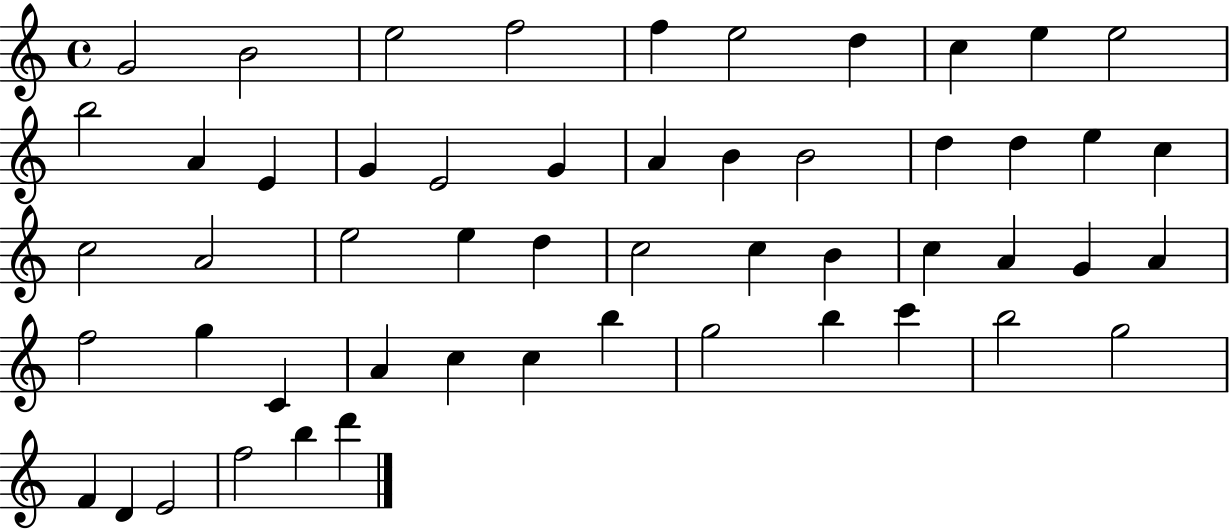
X:1
T:
M:C
L:1/8
K:C
G4 B4 | e4 f4 | f2 e4 d2 | c2 e2 e4 |
b4 A2 E2 | G2 E4 G2 | A2 B2 B4 | d2 d2 e2 c2 |
c4 A4 | e4 e2 d2 | c4 c2 B2 | c2 A2 G2 A2 |
f4 g2 C2 | A2 c2 c2 b2 | g4 b2 c'2 | b4 g4 |
F2 D2 E4 | f4 b2 d'2 |]